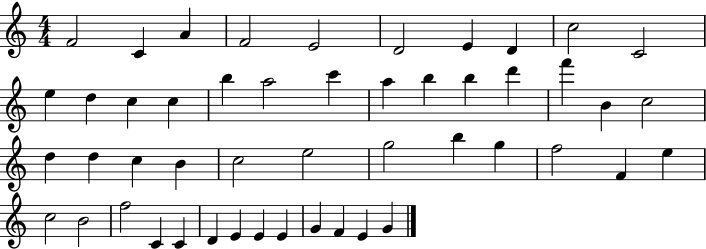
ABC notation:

X:1
T:
M:4/4
L:1/8
K:C
F4 C2 A2 | F4 E4 | D4 E2 D2 | c4 C4 |
e2 d2 c2 c2 | b2 a4 c'2 | a2 b2 b2 d'2 | f'2 B2 c4 |
d2 d2 c2 B2 | c4 e4 | g4 b2 g2 | f4 F2 e2 |
c4 B4 | f4 C2 C2 | D2 E2 E2 E2 | G2 F2 E2 G2 |]